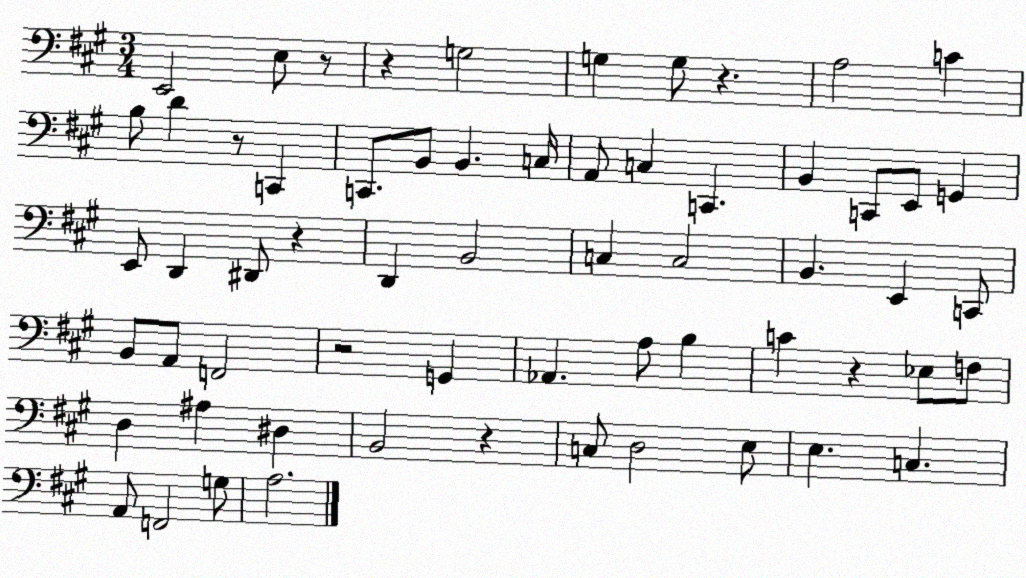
X:1
T:
M:3/4
L:1/8
K:A clef=bass
E,,4 E, z | z2 =G,4 | =G,2 =G, z3 | A,4 =C2 |
B, D2 z =C,,2 | =C,,3/2 B,, B,,3 =C,/2 | A,, =C,2 =C,,3 | B,,2 =C,, E,, =G,,2 |
E,, D,,2 ^D,, z2 | D,,2 B,,4 | =C,2 =C,4 | B,,3 E,,2 =C,, |
B,, A,, =F,,4 | z4 =G,,2 | _A,,3 =A, B,2 | =C2 z2 _E, =F, |
D,2 ^A,2 ^D,2 | B,,4 z2 | =C, D,4 E, | E,3 =C,3 |
A,, =F,,4 =G, | A,6 |]